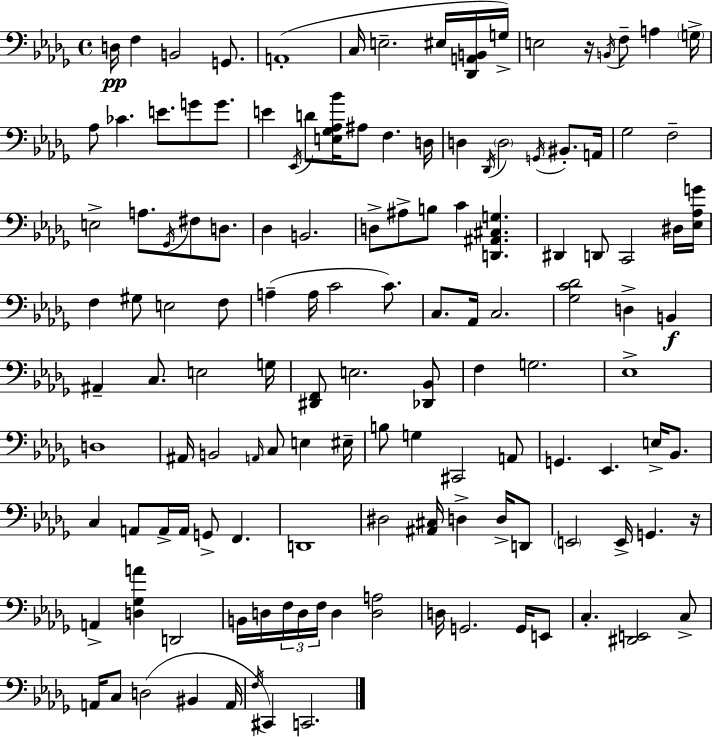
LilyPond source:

{
  \clef bass
  \time 4/4
  \defaultTimeSignature
  \key bes \minor
  d16\pp f4 b,2 g,8. | a,1-.( | c16 e2.-- eis16 <des, a, b,>16 g16->) | e2 r16 \acciaccatura { b,16 } f8-- a4 \parenthesize g16-> | \break aes8 ces'4. e'8. g'8 g'8. | e'4 \acciaccatura { ees,16 } d'8 <e ges aes bes'>16 ais8 f4. d16 | d4 \acciaccatura { des,16 } \parenthesize d2 \acciaccatura { g,16 } bis,8.-. a,16 | ges2 f2-- | \break e2-> a8. \acciaccatura { ges,16 } fis8 d8. | des4 b,2. | d8-> ais8-> b8 c'4 <d, ais, cis g>4. | dis,4 d,8 c,2 dis16 <ees aes g'>16 | \break f4 gis8 e2 f8 | a4--( a16 c'2 c'8.) | c8. aes,16 c2. | <ges c' des'>2 d4-> b,4\f | \break ais,4-- c8. e2 g16 | <dis, f,>8 e2. <des, bes,>8 | f4 g2. | ees1-> | \break d1 | ais,16 b,2 \grace { a,16 } c8 e4 eis16-- | b8 g4 cis,2 a,8 | g,4. ees,4. e16-> bes,8. | \break c4 a,8 a,16-> a,16 g,8-> f,4. | d,1 | dis2 <ais, cis>16 d4-> d16-> d,8 | \parenthesize e,2 e,16-> g,4. r16 | \break a,4-> <d ges a'>4 d,2 | b,16 d16 \tuplet 3/2 { f16 d16 f16 } d4 <d a>2 | d16 g,2. g,16 e,8 | c4.-. <dis, e,>2 c8-> | \break a,16 c8 d2( bis,4 a,16 | \acciaccatura { f16 } cis,4) c,2. | \bar "|."
}